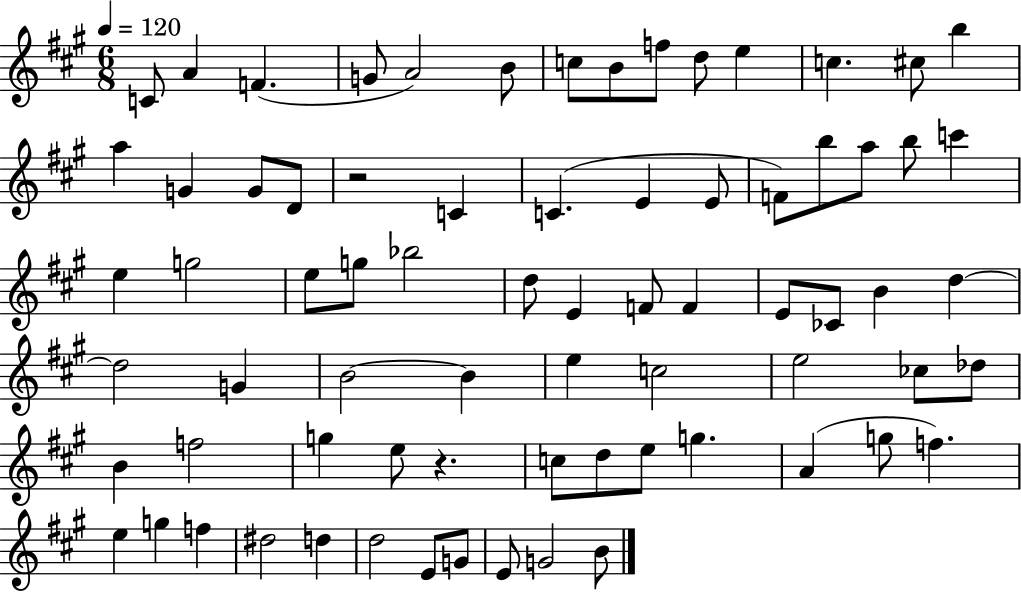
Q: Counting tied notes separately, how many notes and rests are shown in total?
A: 73